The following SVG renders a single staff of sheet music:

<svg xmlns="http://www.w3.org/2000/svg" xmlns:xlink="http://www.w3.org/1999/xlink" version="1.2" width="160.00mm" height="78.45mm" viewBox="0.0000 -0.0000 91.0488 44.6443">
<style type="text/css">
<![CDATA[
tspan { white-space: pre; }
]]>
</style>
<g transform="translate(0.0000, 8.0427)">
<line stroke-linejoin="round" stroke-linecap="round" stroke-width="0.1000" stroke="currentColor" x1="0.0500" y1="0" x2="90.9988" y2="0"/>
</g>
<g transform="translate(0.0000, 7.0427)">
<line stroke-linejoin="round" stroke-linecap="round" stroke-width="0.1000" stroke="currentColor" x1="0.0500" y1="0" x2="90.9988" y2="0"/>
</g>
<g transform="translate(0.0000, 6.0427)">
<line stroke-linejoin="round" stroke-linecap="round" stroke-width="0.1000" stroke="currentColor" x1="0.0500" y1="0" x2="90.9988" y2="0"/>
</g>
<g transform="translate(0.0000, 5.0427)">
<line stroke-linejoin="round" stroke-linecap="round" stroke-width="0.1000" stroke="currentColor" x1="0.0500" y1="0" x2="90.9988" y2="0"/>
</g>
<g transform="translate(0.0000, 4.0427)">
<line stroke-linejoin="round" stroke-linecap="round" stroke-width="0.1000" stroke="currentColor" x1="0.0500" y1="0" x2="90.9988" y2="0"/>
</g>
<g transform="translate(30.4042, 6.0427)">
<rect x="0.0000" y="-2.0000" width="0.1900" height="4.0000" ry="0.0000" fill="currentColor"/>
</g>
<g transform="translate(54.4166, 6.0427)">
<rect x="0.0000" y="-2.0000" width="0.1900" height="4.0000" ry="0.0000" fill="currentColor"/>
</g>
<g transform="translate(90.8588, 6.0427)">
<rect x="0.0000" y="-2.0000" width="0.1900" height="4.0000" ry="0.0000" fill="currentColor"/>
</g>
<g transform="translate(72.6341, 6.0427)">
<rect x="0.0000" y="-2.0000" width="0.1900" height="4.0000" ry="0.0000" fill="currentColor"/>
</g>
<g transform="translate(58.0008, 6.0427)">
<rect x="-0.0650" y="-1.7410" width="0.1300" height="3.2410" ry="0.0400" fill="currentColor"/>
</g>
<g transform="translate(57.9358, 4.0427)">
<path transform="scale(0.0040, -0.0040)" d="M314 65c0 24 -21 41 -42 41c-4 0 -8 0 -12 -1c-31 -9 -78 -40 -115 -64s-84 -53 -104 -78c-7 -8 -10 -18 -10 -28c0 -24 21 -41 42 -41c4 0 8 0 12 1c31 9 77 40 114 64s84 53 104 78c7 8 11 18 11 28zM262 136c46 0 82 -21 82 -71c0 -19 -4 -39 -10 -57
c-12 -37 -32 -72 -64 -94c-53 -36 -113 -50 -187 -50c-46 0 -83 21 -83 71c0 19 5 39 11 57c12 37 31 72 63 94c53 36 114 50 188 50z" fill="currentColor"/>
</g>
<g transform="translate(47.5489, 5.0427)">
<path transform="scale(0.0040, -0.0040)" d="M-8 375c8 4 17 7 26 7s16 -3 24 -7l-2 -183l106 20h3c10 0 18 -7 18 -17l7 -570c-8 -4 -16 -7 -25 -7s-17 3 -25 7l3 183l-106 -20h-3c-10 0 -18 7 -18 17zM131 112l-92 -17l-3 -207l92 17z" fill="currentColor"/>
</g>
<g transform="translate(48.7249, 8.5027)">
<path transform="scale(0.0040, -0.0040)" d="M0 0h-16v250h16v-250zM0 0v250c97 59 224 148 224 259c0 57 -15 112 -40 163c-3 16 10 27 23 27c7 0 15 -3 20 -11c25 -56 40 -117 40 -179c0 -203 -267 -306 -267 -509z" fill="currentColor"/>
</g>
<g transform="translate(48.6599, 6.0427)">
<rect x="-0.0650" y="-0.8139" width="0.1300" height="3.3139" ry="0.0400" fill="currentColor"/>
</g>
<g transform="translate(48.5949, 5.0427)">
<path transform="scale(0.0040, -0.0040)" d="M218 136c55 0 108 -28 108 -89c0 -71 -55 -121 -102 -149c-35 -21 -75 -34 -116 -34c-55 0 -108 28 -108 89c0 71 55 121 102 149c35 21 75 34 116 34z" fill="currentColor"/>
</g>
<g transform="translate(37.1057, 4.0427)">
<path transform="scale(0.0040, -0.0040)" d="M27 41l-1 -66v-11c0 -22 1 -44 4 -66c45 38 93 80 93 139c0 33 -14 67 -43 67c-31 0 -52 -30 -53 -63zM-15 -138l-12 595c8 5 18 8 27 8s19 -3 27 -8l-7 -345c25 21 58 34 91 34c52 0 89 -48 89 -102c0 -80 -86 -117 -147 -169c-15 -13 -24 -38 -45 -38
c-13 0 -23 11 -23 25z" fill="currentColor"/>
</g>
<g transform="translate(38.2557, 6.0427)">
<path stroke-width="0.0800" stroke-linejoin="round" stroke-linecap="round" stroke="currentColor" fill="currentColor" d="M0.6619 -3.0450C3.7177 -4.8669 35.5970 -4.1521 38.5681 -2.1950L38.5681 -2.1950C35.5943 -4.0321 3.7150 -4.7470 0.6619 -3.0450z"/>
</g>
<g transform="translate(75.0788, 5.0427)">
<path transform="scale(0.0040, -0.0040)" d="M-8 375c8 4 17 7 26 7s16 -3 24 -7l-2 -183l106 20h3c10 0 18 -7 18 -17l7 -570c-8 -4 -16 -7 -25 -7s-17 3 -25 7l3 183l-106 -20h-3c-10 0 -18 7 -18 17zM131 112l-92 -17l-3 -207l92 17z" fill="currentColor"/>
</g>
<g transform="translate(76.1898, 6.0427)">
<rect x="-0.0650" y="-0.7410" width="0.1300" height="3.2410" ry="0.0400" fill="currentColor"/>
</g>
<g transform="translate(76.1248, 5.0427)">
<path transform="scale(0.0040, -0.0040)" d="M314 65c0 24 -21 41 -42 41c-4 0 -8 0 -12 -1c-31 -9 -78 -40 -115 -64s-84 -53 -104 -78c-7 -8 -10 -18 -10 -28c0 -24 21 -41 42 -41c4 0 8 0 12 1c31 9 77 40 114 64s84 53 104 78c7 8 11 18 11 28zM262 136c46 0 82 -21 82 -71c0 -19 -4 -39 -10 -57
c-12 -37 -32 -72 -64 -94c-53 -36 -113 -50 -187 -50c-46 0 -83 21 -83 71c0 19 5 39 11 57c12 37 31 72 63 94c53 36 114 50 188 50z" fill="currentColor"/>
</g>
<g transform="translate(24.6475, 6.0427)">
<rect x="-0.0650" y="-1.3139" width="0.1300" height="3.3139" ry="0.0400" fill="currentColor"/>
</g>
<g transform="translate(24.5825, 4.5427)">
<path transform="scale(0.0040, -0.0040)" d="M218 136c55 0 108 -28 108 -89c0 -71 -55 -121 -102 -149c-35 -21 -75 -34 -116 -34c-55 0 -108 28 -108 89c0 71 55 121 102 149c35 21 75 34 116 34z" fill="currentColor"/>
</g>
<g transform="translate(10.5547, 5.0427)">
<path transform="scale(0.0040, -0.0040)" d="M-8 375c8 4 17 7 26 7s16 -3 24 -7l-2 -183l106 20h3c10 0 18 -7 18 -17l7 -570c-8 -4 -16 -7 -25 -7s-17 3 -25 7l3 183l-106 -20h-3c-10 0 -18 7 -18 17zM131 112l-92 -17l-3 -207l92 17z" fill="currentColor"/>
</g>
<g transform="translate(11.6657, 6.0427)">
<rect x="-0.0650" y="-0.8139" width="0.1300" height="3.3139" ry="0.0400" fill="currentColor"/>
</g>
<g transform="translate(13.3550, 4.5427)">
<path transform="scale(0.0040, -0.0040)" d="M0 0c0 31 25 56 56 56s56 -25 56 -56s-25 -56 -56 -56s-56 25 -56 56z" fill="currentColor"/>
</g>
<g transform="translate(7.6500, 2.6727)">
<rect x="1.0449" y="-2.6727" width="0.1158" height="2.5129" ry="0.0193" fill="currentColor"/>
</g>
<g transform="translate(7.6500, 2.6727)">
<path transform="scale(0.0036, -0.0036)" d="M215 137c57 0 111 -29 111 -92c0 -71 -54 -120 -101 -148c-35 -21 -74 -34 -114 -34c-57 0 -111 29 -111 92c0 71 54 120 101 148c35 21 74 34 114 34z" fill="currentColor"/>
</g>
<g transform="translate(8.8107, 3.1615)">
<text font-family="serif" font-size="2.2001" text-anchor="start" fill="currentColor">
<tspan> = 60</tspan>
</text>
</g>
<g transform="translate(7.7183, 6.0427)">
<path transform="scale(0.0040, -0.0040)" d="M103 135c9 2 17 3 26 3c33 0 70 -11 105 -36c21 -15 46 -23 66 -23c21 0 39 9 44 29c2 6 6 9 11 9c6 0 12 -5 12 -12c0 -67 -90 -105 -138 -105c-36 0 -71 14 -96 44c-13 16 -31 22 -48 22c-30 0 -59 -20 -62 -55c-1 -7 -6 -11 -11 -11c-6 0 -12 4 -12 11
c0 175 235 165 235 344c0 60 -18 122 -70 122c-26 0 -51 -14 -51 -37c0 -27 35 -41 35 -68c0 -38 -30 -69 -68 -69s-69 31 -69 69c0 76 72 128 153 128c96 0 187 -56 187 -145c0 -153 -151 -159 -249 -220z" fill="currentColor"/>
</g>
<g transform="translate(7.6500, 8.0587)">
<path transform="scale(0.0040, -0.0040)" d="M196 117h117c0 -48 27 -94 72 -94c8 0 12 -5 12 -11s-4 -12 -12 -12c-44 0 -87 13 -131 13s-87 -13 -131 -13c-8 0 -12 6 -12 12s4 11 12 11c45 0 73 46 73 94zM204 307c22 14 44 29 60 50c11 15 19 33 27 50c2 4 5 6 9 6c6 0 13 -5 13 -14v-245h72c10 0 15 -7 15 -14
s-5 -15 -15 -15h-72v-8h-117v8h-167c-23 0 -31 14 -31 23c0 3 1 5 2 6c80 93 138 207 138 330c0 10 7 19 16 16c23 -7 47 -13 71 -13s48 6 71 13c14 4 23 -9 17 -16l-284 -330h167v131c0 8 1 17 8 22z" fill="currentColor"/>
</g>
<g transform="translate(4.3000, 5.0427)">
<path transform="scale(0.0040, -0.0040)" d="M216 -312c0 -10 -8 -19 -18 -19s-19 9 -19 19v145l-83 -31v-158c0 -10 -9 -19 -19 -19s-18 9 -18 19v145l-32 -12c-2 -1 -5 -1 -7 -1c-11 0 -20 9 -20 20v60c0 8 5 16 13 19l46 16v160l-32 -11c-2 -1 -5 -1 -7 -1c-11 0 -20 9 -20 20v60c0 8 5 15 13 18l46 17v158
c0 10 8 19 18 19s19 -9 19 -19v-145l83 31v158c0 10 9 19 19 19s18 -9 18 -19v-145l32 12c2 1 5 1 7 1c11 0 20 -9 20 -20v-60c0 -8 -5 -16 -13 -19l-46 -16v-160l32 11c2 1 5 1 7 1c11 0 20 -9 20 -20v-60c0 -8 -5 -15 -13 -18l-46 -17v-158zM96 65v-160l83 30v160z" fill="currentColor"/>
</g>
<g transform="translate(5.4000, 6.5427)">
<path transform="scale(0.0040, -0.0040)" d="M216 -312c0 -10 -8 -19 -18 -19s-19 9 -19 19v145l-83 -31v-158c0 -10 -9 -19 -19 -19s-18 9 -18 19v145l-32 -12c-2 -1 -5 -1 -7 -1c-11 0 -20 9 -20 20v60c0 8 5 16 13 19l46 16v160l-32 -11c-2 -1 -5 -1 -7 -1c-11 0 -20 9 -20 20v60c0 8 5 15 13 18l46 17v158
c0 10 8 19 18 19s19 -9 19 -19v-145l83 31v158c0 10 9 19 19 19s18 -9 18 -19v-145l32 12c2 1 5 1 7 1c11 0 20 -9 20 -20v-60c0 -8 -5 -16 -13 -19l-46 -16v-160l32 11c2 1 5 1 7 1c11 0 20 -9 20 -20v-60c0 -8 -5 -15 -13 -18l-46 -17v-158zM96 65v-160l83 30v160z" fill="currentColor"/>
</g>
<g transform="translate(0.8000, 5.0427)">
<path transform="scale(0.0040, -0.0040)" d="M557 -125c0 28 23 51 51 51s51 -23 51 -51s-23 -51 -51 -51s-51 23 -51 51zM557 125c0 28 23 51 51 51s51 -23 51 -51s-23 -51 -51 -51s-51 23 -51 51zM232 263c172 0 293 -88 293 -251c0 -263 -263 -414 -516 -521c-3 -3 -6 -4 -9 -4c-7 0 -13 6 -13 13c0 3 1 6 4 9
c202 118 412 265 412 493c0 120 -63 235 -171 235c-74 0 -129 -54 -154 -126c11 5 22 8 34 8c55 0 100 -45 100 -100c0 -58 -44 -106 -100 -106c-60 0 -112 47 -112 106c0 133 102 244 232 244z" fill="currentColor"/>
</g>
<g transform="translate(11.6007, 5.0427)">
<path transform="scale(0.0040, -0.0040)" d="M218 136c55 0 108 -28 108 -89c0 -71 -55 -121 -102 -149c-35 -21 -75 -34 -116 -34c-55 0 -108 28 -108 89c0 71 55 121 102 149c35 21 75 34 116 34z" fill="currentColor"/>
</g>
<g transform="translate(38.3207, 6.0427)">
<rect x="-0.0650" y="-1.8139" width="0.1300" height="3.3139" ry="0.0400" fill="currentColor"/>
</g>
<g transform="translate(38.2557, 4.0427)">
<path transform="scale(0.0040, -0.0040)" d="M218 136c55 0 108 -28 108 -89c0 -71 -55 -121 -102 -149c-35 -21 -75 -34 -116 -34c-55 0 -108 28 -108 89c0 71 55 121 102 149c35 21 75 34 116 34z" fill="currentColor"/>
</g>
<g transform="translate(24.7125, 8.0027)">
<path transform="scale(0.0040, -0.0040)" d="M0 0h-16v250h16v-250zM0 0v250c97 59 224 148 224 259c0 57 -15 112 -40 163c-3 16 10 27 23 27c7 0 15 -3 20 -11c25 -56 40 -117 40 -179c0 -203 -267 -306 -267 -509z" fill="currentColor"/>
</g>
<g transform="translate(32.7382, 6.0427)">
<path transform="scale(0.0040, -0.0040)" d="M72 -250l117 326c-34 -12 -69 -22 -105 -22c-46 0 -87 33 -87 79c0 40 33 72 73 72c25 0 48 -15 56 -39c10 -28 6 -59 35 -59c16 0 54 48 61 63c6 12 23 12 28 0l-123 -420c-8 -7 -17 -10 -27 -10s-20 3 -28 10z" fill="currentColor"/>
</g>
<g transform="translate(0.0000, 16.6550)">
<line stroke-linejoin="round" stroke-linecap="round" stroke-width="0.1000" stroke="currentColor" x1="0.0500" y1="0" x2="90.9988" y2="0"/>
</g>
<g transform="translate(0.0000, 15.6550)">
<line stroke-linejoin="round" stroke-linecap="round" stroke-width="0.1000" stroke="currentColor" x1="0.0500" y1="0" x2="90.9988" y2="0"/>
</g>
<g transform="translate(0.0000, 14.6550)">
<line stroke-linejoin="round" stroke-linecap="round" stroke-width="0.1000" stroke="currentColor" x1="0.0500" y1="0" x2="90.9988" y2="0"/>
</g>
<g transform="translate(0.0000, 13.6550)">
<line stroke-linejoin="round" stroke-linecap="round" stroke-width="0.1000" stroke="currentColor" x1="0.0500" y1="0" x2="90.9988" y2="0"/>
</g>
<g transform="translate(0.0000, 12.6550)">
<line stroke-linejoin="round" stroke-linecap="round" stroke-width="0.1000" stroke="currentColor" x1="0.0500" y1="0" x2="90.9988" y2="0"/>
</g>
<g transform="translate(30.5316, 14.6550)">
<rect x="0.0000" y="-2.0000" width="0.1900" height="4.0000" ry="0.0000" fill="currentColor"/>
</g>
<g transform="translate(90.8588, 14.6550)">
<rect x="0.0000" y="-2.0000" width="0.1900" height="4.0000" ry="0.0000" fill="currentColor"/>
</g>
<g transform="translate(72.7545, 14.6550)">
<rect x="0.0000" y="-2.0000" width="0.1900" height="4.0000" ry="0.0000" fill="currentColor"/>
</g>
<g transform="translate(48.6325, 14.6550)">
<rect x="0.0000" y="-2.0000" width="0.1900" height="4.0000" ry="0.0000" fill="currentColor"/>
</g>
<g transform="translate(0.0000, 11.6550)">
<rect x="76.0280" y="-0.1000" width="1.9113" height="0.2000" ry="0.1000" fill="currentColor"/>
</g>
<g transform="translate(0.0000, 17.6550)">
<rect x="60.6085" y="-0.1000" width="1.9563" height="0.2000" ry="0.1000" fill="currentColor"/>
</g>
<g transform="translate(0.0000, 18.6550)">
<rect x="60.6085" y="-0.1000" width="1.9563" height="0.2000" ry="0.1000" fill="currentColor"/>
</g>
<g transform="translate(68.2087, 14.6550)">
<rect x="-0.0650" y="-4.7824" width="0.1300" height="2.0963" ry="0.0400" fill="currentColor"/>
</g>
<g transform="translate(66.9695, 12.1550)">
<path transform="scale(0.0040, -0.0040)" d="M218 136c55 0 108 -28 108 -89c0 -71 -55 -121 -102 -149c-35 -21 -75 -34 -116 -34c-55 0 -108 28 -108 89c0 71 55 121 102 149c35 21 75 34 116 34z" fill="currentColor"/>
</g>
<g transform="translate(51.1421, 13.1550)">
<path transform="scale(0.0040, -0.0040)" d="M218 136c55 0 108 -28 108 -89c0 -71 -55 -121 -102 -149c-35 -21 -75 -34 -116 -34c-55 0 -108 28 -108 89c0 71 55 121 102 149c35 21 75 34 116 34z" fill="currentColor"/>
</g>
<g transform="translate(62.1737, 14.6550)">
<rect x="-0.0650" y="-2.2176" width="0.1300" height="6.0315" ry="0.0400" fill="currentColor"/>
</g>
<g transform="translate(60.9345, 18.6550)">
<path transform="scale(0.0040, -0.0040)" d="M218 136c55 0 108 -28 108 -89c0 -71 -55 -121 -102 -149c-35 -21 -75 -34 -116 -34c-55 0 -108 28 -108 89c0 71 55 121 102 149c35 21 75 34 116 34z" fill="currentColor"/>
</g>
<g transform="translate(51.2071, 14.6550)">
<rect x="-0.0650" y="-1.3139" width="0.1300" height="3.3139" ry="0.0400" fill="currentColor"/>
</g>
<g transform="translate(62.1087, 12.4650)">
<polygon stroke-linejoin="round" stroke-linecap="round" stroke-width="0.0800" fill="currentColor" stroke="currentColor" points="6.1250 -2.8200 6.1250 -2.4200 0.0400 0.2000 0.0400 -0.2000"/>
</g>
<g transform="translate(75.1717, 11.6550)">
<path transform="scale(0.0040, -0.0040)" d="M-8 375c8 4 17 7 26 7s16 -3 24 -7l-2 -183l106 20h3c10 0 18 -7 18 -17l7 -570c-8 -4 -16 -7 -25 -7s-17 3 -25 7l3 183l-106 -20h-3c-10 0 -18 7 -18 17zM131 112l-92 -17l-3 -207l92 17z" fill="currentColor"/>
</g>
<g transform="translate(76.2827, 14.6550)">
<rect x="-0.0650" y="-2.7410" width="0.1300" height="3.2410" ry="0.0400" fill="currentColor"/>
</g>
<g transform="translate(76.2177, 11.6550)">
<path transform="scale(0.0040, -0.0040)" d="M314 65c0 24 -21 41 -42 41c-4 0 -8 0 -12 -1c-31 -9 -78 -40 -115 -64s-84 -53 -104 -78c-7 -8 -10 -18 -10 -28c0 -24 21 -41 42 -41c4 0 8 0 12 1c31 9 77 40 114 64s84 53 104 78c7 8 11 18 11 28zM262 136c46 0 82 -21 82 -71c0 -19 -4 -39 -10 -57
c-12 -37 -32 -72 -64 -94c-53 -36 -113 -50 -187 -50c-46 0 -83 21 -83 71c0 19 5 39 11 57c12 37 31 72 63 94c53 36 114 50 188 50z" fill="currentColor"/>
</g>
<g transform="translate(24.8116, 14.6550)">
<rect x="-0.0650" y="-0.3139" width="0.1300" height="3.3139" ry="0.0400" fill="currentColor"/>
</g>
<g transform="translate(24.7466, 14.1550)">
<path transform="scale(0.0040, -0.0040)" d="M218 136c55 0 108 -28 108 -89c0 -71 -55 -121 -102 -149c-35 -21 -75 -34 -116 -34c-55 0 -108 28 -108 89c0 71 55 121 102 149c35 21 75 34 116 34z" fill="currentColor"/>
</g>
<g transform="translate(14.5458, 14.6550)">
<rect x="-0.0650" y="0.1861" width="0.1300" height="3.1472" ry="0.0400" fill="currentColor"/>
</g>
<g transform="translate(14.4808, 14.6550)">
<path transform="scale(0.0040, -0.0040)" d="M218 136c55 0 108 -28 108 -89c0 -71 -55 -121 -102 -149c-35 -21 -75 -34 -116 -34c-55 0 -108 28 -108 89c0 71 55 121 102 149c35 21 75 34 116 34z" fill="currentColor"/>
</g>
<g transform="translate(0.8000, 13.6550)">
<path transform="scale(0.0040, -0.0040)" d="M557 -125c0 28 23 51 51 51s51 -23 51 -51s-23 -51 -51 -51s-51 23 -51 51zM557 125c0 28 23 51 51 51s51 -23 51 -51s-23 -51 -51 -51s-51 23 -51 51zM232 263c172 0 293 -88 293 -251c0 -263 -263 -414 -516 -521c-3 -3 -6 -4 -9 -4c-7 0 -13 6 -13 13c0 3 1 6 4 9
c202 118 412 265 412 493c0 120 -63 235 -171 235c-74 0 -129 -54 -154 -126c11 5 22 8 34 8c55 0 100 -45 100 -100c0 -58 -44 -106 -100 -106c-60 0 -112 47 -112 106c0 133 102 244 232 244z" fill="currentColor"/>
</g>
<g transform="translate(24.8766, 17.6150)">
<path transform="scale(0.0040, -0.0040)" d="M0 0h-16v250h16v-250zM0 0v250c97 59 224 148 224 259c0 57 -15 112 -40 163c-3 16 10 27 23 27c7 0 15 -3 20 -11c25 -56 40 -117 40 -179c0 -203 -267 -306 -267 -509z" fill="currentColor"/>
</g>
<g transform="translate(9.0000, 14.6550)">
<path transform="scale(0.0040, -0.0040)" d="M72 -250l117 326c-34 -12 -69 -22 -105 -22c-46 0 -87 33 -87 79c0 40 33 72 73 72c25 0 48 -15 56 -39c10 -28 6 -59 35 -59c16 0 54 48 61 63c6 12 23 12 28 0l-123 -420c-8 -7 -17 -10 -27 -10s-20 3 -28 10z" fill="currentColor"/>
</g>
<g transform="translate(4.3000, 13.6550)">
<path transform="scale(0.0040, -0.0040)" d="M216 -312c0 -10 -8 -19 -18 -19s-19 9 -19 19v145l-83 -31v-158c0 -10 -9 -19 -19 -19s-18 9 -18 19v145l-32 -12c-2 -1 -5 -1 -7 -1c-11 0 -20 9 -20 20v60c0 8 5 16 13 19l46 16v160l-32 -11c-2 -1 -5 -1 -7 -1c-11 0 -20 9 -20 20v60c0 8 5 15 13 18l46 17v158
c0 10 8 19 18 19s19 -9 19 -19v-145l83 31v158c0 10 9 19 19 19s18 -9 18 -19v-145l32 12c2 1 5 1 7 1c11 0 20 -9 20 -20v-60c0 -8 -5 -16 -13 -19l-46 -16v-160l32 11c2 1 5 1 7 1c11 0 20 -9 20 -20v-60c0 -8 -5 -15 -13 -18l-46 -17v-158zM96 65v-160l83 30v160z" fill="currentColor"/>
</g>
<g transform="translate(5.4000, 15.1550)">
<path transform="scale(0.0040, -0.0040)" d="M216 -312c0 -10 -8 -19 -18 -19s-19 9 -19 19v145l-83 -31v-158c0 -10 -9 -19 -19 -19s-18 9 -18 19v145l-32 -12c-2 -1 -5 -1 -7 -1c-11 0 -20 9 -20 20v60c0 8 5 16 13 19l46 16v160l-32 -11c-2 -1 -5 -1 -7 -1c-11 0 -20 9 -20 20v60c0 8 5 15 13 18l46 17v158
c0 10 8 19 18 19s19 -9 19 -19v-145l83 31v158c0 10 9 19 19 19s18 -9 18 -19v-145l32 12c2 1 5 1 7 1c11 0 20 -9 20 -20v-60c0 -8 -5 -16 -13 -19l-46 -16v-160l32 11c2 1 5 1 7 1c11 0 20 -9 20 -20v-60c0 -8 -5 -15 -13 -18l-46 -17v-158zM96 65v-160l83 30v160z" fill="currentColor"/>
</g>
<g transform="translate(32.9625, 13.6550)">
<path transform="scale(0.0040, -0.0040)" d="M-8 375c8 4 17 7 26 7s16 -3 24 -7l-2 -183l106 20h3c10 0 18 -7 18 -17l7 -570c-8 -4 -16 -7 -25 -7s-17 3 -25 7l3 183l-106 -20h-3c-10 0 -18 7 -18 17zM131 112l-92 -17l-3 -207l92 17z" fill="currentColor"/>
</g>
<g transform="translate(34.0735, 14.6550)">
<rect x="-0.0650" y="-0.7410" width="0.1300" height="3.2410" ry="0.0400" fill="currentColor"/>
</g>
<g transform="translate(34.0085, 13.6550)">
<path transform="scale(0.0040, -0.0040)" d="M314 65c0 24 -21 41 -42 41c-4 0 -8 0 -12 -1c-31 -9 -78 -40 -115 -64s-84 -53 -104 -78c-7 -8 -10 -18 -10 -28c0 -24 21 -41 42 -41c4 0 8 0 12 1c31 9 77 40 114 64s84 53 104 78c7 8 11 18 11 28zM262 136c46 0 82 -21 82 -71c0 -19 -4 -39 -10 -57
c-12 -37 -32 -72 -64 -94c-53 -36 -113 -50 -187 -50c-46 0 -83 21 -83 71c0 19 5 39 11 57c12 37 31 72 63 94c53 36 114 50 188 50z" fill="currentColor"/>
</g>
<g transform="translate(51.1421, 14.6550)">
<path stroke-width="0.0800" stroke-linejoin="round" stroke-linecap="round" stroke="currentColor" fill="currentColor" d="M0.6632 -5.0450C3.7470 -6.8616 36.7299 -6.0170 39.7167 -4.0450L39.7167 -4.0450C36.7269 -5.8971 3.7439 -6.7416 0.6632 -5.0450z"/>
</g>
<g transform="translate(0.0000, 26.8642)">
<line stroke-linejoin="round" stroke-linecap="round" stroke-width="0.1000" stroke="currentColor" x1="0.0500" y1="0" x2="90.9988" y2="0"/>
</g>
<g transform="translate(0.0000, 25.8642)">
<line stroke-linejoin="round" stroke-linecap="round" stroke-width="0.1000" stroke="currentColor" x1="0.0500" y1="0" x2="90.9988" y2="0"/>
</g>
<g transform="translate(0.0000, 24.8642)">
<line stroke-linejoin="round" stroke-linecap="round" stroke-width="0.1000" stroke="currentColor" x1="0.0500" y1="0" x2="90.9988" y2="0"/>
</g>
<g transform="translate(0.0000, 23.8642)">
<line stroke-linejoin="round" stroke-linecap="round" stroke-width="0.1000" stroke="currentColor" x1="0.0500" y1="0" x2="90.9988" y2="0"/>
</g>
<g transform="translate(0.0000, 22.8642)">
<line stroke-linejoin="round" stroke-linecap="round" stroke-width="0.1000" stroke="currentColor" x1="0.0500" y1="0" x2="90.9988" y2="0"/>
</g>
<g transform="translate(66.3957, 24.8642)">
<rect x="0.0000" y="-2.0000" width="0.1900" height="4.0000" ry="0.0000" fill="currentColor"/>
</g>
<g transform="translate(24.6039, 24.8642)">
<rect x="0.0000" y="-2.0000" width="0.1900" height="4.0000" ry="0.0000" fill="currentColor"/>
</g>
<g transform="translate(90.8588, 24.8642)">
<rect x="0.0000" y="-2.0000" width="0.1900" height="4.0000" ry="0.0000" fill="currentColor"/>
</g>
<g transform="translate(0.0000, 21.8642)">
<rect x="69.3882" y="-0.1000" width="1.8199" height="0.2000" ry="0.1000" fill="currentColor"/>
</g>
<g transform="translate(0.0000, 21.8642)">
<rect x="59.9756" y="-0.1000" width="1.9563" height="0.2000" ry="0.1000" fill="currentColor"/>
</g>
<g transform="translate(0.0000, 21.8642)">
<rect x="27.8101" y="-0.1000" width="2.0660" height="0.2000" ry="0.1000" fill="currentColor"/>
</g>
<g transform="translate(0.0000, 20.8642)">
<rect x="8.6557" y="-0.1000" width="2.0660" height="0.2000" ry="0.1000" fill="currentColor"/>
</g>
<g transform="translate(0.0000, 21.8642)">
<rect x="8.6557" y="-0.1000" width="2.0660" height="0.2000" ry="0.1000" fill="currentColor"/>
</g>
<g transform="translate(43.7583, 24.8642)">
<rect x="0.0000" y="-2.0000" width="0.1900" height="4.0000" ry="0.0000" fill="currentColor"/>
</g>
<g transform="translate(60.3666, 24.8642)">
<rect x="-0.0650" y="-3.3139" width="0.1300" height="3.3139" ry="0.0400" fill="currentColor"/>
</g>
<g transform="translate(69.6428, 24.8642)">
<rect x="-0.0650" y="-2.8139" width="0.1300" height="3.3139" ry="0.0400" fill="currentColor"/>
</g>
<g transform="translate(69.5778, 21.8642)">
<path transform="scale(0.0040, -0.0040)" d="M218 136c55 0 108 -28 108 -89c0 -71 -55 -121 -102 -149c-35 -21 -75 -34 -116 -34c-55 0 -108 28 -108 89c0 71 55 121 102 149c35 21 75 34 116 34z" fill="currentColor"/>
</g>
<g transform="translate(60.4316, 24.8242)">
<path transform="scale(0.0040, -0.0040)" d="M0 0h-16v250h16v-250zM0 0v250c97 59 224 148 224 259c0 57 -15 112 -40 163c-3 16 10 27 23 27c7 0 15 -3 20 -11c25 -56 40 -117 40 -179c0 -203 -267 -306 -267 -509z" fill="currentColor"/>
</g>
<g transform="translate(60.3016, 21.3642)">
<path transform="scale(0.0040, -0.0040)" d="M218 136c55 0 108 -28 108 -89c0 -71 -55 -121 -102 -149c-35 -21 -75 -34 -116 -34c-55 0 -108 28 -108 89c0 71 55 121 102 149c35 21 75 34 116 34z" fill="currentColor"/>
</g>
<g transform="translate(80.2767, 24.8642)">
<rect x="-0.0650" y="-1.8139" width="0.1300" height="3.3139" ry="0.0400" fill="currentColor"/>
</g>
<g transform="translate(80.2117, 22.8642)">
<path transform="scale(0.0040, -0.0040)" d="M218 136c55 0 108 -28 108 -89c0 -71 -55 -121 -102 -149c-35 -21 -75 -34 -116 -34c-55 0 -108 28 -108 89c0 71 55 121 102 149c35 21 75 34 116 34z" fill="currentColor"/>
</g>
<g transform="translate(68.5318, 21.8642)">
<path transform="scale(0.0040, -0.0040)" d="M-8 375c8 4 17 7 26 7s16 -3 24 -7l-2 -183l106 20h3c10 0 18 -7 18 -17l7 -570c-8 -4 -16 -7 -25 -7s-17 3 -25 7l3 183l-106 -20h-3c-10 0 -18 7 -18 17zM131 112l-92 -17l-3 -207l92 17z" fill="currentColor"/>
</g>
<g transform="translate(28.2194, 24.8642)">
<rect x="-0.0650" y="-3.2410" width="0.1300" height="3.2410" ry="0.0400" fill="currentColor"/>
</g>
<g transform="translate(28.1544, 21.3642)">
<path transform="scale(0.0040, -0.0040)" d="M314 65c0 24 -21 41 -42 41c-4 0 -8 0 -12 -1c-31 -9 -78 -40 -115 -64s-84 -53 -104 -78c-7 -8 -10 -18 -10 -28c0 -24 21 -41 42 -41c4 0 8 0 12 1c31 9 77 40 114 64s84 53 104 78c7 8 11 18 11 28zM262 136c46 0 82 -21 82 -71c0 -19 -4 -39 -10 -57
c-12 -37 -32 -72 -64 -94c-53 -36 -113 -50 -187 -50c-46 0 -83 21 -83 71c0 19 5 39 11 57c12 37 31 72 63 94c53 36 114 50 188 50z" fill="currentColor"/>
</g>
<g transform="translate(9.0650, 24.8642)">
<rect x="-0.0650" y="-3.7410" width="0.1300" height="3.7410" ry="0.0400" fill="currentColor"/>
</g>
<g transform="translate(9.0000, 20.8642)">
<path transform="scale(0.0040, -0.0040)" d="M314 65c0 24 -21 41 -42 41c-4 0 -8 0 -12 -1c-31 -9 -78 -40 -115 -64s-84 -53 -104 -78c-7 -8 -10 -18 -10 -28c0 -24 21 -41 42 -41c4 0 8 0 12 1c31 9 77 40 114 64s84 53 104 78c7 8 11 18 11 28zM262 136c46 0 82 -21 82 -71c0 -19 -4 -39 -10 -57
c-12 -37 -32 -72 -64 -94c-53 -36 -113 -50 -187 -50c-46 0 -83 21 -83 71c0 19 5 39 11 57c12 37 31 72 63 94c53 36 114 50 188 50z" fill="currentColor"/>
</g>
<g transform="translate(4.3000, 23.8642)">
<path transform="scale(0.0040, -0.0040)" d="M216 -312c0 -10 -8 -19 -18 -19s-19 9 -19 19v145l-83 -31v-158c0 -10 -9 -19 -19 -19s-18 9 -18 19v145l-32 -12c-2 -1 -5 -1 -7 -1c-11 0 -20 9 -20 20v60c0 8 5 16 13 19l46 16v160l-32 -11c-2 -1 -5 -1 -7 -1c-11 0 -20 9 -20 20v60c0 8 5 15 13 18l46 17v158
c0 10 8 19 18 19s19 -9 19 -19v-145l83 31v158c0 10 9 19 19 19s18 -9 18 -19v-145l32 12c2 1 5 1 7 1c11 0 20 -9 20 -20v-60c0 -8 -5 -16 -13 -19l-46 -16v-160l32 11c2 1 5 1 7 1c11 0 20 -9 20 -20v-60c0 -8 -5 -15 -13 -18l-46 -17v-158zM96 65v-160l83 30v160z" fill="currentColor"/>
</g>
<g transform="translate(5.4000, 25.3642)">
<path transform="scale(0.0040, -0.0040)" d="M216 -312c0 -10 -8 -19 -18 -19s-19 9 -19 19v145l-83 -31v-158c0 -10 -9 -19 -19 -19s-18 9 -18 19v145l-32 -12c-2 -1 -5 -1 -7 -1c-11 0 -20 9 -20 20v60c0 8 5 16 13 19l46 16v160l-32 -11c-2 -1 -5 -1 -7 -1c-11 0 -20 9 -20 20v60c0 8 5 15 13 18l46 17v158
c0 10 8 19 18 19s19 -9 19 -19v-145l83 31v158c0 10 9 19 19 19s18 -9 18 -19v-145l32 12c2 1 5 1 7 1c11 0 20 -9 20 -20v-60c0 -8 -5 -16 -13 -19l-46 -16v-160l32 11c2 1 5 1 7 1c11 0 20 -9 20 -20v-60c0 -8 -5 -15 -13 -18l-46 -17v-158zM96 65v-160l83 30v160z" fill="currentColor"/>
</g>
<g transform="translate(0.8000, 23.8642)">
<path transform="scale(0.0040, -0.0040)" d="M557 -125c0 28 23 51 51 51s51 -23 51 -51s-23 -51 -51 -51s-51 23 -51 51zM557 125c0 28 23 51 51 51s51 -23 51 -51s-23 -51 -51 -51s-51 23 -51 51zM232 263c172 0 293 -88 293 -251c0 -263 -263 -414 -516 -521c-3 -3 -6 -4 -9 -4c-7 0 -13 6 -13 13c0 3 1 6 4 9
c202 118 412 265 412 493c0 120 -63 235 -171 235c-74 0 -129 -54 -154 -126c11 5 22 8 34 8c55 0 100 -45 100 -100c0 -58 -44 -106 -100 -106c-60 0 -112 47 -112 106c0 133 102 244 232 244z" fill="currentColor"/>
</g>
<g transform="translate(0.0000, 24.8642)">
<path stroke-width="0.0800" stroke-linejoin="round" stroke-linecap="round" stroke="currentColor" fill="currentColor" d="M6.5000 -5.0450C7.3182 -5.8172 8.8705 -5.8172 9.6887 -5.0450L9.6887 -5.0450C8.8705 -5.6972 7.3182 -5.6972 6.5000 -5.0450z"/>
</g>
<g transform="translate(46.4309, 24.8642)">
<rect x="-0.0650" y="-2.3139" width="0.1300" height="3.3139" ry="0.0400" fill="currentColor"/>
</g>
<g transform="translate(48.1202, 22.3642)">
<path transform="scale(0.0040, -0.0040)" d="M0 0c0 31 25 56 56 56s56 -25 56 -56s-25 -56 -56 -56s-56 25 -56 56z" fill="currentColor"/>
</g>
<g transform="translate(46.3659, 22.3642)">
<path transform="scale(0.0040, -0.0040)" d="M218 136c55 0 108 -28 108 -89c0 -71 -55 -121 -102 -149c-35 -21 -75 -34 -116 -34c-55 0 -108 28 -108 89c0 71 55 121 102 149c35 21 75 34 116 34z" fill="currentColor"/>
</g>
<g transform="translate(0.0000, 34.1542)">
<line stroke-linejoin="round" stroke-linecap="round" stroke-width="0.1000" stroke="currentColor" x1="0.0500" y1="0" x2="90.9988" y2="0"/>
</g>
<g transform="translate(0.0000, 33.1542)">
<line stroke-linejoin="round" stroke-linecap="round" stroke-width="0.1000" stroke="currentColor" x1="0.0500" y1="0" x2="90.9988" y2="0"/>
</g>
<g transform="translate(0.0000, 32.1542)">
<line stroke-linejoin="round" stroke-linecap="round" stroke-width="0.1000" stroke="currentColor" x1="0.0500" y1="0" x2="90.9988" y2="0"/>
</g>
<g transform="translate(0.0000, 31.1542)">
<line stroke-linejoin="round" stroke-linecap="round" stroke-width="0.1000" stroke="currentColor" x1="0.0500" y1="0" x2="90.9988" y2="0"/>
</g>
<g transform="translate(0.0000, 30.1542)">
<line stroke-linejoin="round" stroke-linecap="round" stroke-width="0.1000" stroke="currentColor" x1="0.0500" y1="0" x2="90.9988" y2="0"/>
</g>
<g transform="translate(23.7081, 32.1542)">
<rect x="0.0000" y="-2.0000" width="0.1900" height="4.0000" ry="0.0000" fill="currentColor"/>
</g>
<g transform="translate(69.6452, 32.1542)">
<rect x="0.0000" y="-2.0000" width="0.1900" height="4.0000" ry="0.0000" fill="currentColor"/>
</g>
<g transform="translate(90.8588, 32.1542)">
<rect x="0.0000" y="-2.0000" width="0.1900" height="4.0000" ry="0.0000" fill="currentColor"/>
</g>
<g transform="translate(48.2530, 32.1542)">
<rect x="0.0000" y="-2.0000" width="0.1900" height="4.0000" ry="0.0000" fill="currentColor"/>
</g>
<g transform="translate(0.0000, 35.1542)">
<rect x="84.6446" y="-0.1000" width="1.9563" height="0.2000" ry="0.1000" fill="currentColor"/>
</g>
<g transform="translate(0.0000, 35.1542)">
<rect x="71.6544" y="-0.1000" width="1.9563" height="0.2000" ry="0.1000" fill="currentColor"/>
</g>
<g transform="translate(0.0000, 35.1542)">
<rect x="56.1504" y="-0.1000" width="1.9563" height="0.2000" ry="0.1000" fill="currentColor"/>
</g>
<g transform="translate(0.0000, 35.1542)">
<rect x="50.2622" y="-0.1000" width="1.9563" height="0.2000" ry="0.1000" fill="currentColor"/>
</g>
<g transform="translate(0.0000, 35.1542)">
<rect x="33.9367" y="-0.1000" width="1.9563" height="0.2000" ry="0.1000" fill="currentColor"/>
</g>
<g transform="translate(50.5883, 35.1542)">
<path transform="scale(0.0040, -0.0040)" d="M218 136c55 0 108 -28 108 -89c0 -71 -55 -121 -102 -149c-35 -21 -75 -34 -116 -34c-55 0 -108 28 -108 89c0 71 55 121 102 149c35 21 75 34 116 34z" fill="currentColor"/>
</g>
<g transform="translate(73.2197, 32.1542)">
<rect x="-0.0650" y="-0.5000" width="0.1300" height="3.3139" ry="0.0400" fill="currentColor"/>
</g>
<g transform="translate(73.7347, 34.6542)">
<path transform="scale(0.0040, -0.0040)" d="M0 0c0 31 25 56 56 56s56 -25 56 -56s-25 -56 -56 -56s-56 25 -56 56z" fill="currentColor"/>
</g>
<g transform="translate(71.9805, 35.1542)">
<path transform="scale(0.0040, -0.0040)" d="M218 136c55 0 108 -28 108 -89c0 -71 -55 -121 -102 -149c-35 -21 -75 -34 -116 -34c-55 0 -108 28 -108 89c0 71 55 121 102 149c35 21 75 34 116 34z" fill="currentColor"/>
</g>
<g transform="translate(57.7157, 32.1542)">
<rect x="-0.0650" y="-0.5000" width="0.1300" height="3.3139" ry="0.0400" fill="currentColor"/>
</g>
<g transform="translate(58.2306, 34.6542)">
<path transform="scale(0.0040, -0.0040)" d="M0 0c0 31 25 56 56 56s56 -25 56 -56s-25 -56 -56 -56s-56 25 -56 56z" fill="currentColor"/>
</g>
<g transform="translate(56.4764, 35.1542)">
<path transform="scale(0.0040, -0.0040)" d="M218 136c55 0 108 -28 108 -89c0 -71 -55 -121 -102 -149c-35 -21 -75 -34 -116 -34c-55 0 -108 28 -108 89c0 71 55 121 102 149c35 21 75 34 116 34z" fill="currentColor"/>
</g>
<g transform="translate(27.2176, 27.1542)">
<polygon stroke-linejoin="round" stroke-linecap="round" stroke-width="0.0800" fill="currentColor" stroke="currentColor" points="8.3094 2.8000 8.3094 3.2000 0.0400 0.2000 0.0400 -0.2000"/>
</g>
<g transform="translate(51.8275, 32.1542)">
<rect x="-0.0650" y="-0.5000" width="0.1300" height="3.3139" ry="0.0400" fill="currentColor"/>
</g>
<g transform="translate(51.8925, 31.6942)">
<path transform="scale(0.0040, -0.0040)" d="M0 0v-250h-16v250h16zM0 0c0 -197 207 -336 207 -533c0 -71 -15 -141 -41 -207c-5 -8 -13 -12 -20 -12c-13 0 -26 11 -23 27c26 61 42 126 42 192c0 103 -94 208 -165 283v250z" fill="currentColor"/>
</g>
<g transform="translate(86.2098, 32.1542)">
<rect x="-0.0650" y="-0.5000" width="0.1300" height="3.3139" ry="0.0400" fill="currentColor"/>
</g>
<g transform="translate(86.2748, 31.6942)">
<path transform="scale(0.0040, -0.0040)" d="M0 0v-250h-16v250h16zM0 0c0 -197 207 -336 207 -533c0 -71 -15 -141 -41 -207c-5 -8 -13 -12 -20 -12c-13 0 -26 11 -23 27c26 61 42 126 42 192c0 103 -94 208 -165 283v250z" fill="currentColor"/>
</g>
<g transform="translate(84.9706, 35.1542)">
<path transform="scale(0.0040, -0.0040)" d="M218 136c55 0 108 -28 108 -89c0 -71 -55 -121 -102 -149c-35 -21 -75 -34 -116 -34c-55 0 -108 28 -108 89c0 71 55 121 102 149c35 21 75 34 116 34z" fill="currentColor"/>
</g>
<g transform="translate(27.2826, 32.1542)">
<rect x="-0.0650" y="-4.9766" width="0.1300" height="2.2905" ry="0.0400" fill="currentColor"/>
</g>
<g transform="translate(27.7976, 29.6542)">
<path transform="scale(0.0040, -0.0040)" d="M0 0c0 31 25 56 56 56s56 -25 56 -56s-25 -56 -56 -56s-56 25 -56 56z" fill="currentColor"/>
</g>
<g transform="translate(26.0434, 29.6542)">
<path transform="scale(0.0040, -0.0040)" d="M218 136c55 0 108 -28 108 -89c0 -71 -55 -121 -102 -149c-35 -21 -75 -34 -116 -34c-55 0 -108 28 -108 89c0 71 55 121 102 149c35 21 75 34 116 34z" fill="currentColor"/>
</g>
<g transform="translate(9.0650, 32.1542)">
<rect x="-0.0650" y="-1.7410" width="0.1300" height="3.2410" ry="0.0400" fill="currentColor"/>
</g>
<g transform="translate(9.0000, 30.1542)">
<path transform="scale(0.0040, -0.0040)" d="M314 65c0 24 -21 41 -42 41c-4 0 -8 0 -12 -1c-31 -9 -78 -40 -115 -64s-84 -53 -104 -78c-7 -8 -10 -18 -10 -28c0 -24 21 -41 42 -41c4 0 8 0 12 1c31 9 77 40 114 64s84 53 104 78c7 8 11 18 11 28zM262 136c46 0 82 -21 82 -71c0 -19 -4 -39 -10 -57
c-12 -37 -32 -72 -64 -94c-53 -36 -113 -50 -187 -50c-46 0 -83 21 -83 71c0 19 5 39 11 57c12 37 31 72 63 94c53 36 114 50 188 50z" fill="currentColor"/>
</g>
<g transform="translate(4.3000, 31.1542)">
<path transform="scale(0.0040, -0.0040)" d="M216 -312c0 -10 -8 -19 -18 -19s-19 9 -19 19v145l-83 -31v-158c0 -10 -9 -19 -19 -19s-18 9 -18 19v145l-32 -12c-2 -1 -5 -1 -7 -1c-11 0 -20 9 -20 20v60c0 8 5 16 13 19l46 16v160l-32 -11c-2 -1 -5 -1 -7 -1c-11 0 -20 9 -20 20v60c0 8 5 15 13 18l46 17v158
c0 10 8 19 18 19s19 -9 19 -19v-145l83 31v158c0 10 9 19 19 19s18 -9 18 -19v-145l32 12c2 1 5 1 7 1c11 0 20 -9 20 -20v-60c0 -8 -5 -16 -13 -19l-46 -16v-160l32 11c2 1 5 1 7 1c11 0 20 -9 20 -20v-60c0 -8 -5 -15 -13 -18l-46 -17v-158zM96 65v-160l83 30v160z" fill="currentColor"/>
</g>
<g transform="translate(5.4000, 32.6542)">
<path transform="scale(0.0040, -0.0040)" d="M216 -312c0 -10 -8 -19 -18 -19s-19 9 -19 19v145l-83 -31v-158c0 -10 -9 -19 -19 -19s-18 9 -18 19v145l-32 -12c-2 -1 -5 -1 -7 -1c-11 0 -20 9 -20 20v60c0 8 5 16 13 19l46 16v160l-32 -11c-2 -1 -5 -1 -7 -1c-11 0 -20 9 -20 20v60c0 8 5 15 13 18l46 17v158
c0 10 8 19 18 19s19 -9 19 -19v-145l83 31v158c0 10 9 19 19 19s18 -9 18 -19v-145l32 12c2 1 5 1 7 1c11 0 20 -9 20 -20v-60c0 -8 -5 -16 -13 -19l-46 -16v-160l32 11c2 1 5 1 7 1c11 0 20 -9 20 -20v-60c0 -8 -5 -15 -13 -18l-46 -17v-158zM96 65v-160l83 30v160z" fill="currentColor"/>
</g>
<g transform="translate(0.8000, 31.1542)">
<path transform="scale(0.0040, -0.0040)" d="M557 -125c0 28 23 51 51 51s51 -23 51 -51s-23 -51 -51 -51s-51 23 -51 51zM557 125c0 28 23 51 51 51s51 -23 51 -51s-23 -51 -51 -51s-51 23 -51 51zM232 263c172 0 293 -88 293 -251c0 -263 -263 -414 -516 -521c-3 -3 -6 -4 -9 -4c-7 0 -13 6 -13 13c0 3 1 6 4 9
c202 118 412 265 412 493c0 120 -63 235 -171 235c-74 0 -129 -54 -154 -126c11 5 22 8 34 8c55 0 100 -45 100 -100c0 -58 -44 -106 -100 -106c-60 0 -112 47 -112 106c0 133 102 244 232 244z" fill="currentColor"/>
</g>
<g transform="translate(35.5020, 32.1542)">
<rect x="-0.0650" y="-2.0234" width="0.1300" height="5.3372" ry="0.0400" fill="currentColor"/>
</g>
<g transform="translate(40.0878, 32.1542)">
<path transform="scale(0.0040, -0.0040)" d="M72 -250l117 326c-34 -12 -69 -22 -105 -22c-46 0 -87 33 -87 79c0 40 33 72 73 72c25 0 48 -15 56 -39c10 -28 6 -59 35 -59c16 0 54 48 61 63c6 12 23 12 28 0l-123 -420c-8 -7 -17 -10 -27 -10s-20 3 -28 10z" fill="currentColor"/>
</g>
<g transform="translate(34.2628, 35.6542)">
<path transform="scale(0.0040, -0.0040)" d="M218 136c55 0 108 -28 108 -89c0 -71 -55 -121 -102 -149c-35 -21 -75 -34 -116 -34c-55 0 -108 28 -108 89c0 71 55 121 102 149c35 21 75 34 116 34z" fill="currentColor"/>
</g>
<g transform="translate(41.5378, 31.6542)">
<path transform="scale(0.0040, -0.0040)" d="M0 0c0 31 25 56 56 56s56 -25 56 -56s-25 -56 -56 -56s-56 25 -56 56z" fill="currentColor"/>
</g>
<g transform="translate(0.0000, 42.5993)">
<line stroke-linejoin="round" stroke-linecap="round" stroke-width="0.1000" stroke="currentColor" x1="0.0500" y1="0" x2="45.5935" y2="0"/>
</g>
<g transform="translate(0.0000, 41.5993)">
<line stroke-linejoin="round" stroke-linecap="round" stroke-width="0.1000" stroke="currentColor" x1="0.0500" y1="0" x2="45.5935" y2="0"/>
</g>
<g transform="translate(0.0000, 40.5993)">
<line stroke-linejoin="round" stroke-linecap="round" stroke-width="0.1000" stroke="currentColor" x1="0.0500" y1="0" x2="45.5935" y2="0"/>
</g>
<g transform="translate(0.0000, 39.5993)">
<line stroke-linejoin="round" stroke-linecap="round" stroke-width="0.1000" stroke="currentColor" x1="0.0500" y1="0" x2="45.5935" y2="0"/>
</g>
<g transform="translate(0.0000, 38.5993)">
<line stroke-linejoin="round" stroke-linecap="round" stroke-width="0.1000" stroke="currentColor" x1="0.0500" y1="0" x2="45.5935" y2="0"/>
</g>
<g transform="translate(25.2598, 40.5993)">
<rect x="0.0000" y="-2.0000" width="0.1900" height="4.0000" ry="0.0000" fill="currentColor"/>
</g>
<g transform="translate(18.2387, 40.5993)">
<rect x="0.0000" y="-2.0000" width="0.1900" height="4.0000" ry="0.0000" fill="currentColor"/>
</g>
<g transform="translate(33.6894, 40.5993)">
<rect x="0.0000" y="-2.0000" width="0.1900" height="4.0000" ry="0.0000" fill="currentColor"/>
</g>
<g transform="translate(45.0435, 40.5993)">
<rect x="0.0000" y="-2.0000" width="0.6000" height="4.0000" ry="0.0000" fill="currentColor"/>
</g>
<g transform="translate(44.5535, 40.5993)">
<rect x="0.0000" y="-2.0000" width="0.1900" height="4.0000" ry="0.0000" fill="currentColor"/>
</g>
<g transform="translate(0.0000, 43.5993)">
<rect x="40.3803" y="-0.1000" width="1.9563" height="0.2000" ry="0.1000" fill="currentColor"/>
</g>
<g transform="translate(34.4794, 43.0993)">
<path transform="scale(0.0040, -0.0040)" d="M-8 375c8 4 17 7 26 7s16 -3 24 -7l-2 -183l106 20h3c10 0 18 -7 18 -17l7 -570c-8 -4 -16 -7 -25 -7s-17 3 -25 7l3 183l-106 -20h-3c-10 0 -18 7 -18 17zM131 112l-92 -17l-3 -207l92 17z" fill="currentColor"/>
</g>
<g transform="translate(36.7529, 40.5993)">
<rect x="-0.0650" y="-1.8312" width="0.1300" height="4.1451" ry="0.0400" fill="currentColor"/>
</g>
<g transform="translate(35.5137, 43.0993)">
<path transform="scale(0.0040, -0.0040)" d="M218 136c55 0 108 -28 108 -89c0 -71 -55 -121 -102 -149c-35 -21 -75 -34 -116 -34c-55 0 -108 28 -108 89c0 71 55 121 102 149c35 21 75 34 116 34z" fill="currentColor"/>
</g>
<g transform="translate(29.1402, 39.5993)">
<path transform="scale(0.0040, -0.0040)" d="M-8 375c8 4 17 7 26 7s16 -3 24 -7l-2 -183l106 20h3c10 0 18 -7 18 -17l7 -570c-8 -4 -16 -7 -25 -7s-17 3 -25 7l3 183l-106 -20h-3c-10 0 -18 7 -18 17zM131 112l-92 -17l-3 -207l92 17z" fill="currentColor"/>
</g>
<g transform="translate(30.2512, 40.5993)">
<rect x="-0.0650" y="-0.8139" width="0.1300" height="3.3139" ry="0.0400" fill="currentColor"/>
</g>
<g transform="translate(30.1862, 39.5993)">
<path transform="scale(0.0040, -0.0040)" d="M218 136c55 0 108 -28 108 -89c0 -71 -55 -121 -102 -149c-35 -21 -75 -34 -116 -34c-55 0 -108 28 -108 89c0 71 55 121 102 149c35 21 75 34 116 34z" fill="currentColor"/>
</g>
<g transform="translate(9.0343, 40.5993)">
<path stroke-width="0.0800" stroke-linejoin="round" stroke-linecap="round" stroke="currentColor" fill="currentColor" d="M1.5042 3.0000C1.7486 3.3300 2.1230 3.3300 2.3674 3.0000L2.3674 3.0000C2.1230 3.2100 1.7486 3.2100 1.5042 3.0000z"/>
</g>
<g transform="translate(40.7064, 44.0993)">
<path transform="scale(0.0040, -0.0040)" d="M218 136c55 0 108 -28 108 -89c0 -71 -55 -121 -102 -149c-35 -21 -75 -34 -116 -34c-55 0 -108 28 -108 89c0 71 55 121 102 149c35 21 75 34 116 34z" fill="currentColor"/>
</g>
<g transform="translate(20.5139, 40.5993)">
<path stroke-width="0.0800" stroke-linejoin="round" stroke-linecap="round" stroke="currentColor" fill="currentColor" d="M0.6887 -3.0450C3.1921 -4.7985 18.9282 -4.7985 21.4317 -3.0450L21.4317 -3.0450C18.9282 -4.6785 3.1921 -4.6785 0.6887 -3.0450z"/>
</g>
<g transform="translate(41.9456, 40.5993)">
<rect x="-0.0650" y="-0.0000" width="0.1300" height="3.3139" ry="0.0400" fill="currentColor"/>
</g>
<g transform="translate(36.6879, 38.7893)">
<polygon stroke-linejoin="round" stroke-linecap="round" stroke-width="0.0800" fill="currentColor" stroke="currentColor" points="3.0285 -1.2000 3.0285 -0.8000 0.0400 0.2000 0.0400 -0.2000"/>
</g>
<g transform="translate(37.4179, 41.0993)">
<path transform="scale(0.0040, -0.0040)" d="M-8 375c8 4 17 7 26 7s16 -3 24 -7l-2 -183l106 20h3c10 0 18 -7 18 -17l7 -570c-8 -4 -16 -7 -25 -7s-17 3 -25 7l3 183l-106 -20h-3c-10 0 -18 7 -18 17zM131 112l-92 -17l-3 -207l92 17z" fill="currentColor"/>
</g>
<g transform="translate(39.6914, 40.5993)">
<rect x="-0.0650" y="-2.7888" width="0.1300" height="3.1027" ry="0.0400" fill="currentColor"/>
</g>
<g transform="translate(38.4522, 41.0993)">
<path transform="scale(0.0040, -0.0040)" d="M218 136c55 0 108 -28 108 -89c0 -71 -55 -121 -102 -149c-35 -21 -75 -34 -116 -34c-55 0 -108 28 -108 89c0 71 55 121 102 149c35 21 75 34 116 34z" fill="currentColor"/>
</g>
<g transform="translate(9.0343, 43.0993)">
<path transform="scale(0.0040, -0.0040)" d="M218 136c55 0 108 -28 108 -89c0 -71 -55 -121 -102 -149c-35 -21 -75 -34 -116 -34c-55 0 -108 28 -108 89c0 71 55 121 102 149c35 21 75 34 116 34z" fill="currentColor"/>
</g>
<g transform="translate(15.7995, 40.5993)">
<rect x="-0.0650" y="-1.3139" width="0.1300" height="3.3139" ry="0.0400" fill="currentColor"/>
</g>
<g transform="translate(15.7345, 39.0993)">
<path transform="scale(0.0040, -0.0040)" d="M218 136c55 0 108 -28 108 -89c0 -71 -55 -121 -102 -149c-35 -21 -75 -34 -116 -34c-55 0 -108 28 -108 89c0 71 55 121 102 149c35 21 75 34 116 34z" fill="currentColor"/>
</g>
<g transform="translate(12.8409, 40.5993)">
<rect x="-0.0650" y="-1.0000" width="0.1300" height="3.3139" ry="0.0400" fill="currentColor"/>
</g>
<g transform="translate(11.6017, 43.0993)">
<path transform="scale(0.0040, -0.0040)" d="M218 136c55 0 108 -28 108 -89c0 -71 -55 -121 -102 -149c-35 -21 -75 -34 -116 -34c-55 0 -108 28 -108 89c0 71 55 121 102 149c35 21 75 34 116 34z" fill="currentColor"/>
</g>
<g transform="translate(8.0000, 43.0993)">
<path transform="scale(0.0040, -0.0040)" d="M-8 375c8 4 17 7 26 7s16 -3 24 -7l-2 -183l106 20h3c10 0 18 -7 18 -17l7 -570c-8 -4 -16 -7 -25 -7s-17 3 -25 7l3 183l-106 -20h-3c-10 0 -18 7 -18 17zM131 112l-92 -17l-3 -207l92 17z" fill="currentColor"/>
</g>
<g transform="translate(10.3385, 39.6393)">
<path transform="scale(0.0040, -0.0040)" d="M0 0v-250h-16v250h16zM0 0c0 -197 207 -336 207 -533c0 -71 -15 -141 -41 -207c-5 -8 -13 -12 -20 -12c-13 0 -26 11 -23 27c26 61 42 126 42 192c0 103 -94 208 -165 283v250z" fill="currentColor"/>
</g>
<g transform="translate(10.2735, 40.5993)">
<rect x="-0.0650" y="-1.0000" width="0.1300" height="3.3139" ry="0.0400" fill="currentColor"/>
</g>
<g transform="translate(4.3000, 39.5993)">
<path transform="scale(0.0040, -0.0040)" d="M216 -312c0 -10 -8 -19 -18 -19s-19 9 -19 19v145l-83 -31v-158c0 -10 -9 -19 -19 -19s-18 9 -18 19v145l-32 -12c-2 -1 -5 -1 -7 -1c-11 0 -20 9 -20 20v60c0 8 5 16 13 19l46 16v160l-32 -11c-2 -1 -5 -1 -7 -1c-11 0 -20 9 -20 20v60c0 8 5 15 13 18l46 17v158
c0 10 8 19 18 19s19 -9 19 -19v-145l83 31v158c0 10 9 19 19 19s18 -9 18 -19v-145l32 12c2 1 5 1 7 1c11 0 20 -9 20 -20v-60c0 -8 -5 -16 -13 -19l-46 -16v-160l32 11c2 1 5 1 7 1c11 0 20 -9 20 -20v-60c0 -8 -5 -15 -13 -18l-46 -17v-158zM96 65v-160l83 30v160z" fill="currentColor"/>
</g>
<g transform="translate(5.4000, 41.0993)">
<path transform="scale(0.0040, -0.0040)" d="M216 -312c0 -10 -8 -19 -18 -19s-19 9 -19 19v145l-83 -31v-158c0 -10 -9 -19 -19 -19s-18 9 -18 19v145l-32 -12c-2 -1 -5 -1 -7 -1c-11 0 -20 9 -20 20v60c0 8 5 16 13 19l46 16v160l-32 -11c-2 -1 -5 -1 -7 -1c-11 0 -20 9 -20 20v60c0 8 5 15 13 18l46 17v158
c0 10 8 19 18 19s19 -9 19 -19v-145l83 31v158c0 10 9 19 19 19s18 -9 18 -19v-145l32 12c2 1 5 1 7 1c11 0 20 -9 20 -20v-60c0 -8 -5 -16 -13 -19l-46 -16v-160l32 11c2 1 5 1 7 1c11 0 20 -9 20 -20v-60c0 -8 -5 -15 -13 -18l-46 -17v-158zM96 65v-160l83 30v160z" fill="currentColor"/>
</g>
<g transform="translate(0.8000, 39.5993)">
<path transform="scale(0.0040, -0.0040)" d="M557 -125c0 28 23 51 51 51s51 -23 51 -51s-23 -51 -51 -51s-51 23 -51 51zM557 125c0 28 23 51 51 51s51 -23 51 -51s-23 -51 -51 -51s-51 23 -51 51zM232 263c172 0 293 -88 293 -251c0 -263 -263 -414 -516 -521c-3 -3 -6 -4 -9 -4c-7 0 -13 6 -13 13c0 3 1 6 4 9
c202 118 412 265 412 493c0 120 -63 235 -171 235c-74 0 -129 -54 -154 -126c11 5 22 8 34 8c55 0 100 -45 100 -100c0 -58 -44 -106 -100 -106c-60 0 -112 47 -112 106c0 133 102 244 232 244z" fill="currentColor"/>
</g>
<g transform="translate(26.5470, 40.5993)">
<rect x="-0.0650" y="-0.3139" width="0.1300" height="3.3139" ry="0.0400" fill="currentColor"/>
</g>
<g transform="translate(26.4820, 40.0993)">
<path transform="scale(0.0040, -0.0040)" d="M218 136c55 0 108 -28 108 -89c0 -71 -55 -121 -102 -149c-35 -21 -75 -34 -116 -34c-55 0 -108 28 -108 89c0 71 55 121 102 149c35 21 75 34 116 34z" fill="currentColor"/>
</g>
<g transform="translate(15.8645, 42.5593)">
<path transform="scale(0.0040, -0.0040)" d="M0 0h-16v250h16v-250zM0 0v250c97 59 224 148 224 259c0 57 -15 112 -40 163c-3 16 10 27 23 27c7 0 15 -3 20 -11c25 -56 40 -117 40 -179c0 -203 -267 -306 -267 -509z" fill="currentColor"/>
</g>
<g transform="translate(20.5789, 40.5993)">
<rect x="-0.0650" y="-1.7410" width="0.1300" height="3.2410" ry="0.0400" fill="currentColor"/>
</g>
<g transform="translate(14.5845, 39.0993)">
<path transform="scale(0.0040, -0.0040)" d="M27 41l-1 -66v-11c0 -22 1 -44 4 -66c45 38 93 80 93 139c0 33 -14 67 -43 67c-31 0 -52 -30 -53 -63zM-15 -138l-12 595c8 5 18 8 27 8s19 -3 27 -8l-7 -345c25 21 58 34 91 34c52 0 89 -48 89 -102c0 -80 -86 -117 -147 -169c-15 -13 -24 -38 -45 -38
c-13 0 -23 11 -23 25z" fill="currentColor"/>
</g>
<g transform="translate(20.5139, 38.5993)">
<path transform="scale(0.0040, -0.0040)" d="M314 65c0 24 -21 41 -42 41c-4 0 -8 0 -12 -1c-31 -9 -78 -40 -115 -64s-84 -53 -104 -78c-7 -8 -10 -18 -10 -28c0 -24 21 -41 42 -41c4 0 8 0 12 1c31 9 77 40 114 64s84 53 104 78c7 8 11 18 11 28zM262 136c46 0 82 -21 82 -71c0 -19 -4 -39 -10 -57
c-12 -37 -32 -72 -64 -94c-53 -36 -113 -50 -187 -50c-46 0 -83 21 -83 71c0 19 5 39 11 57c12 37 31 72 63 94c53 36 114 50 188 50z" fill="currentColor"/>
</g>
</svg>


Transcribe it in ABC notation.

X:1
T:
M:2/4
L:1/8
Q:1/4=60
K:D clef=bass
=F,3 G, | z (_A,2 =F, | A,4 | =F,4) |
z D,2 E, | =F,4 | (G,2 C,, B, | =C4 |
E4) | D4 | B,3 D | =C2 A,2 |
A,4 | B,3/2 D,, z3/2 | E,, E,,3 | E,,3 E,, |
=F,,- =F,,2 _G, | (A,4 | E,2 =F,2 | =F,, =C, D,,2) |]